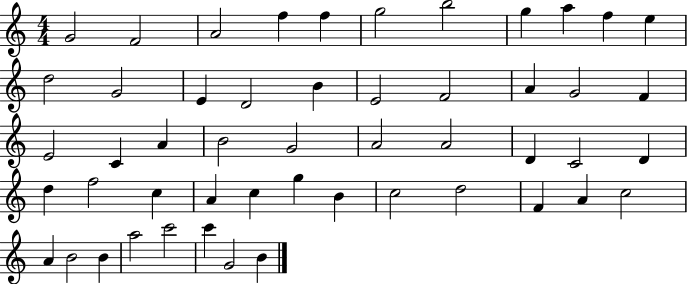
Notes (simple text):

G4/h F4/h A4/h F5/q F5/q G5/h B5/h G5/q A5/q F5/q E5/q D5/h G4/h E4/q D4/h B4/q E4/h F4/h A4/q G4/h F4/q E4/h C4/q A4/q B4/h G4/h A4/h A4/h D4/q C4/h D4/q D5/q F5/h C5/q A4/q C5/q G5/q B4/q C5/h D5/h F4/q A4/q C5/h A4/q B4/h B4/q A5/h C6/h C6/q G4/h B4/q